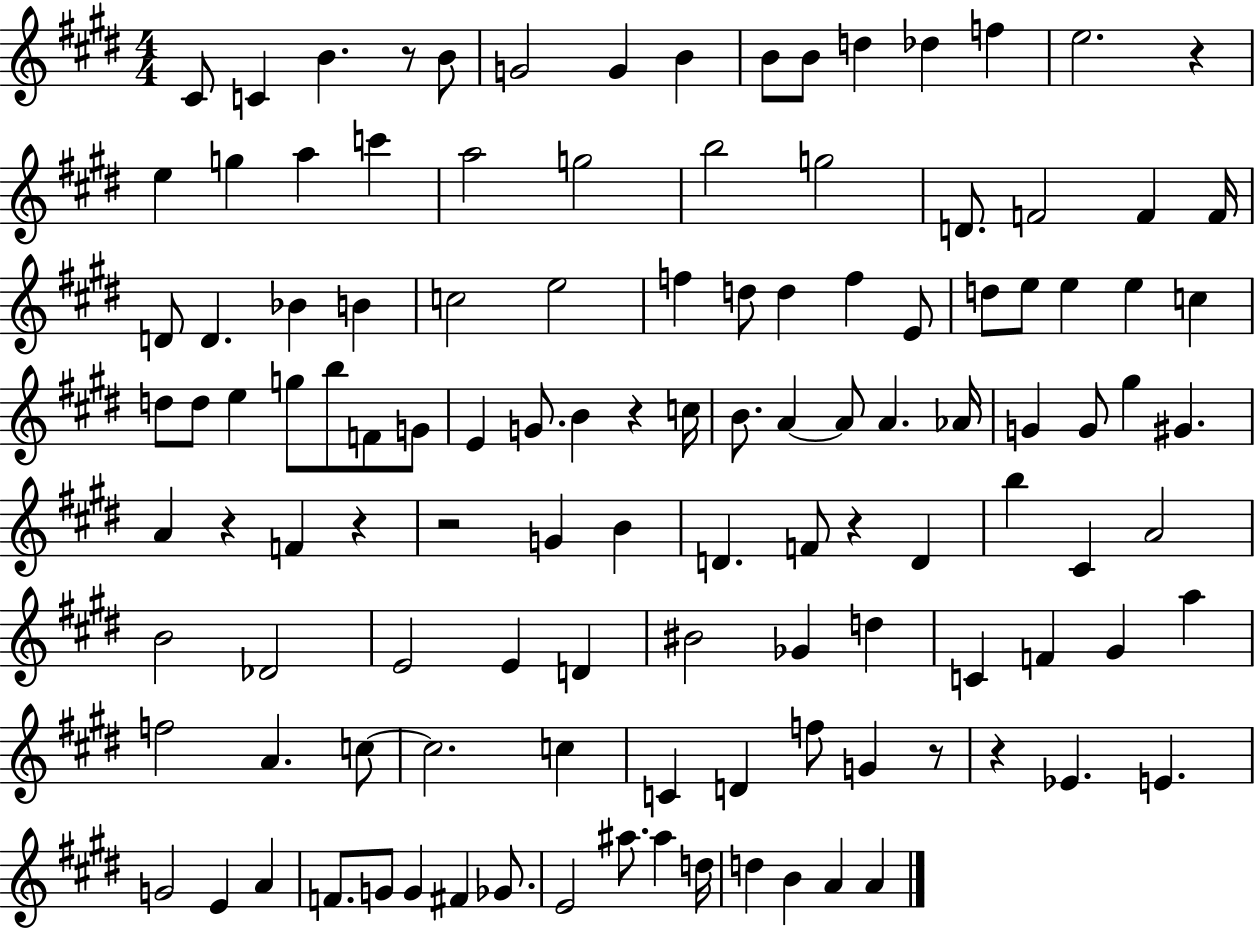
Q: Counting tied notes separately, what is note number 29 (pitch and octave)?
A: B4